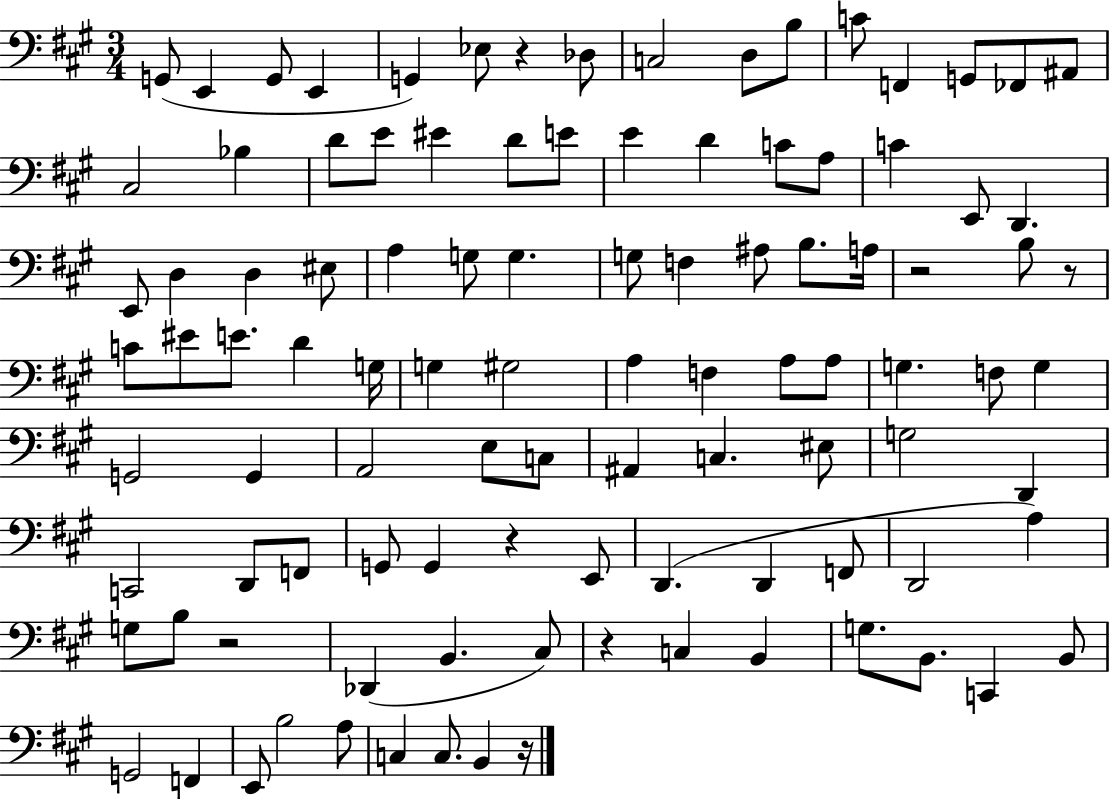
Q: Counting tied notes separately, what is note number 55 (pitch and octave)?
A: F3